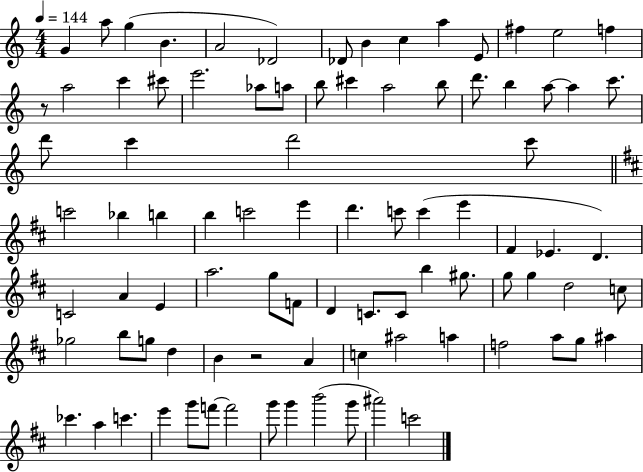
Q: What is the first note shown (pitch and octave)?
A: G4